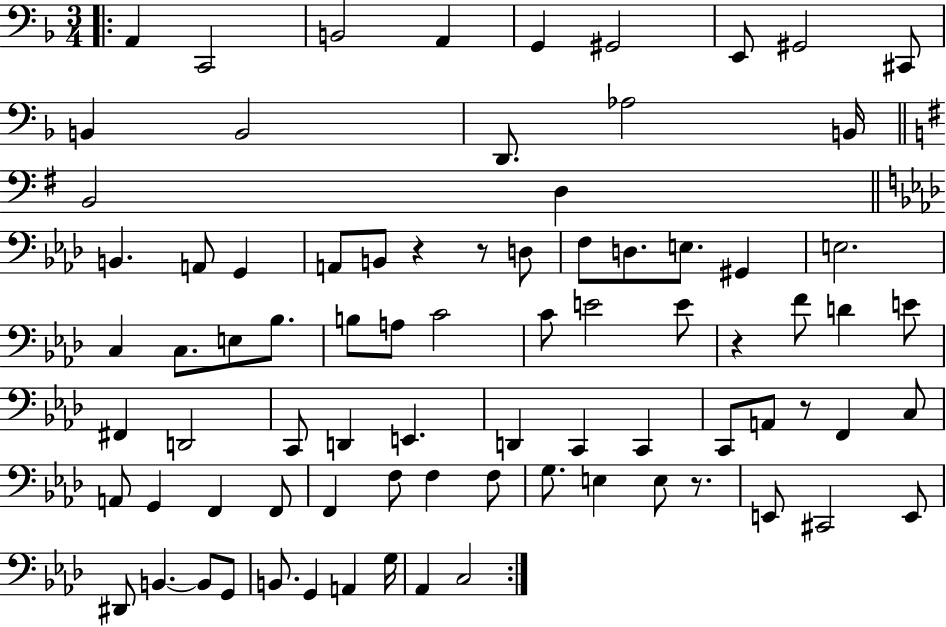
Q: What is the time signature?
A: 3/4